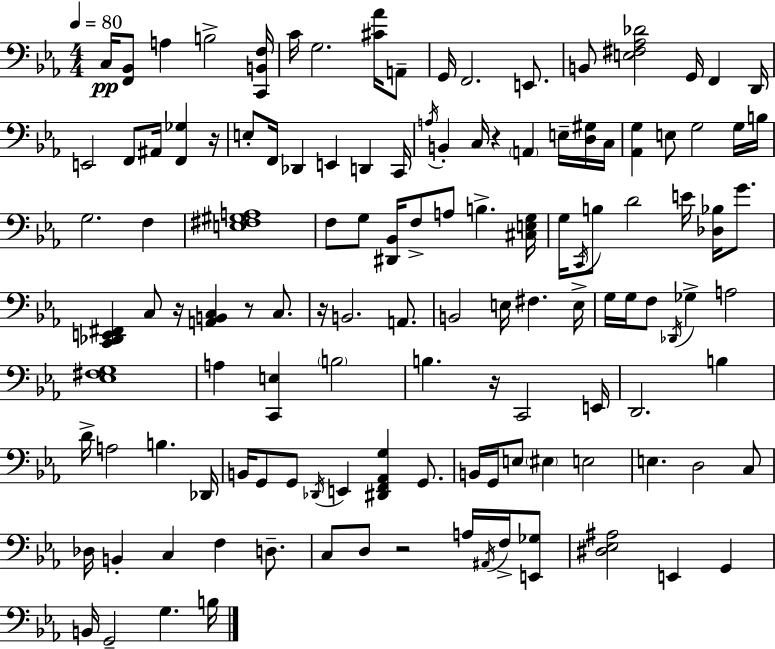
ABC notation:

X:1
T:
M:4/4
L:1/8
Q:1/4=80
K:Cm clef=bass
!pp!C,/2 [F,,B,,] =A,2 !accent!=B,4 [C,,=B,,F,]/2 | C/2 G,6 [^CA]/2 !tenuto!=A,, | G,,/2 F,,6 =E,,3/2 | =B,, [=E,^F,A,_D]4 G,,/2 =F,,2 =D,,/2 |
=E,,4 F,, ^A,,/2 [F,,_G,]2 z/2 | .=E, F,,/2 _D,,2 =E,,2 =D,,2 C,,/2 | {/=A,/2} .=B,,2 C,/2 z2 =A,,2 !tenuto!=E,/2 [D,^G,]/2 C,/2 | [A,,G,]2 =E, G,4 G,/2 =B,/2 |
G,6 F,2 | [=E,^F,^G,=A,]8 | F, G, [^D,,B,,]/2 !accent!F, =A, !accent!=B,3 [^C,=E,G,]/2 | G,/2 {/C,,/2} =B, D4 =E/2 [_D,_B,]/2 G3/2 |
[C,,_D,,=E,,^F,,]2 C, z/2 [=A,,=B,,C,]2 z C,3/2 | z/2 =B,,6 =A,,3/2 | =B,,4 =E,/2 ^F,3 !accent!=E,/2 | G,/2 G,/2 F, {/_D,,/2} !accent!_G,2 =A,4 |
[E,^F,G,]8 | =A,2 [C,,=E,]2 =B,4 | =B,3 z/2 C,,4 =E,,/2 | D,,6 =B,2 |
!accent!D/2 =A,4 =B,3 _D,,/2 | =B,,/2 G,, G,, {/_D,,/2} =E,,2 [^D,,F,,A,,G,]2 G,,3/2 | =B,,/2 G,,/2 =E, ^E,2 =E,4 | =E,3 D,4 C, |
_D,/2 .=B,,2 C,2 F,2 !tenuto!=D,3/2 | C, D, z4 =A,/2 {/^A,,/2} !accent!F,/2 [=E,,_G,] | [^D,E,^A,]4 =E,,2 G,,2 | =B,,/2 !tenuto!G,,4 G,3 =B,/2 |]